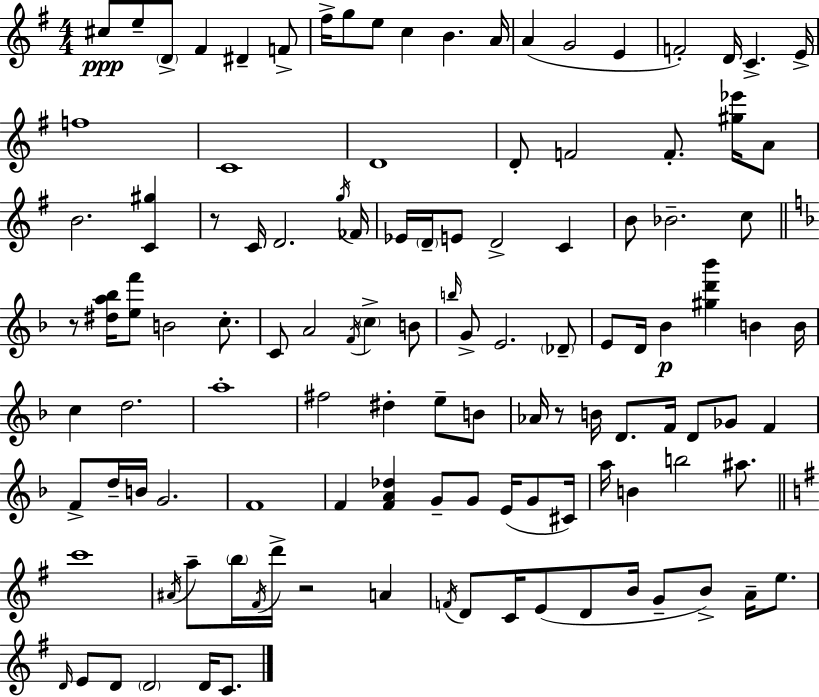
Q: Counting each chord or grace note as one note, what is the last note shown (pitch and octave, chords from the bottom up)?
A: C4